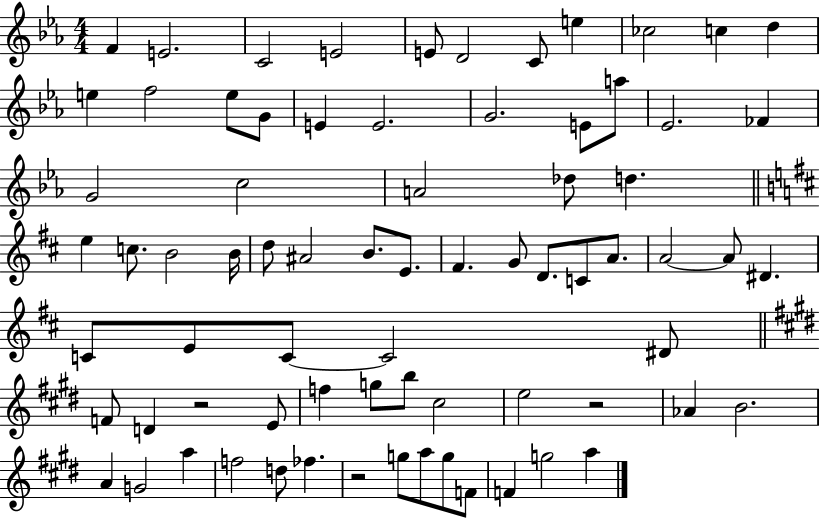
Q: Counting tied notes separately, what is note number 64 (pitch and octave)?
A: Fb5